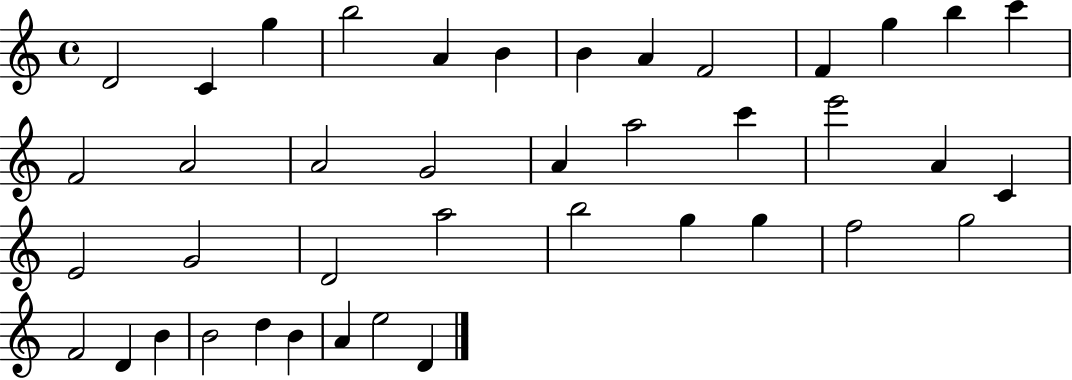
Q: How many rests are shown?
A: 0